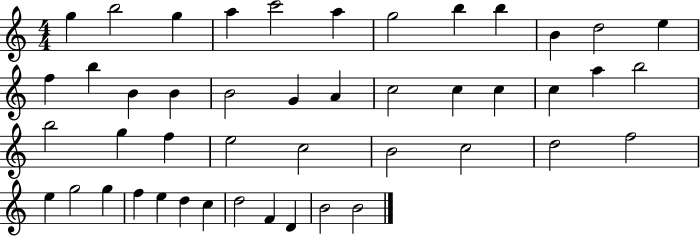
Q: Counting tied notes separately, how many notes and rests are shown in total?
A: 46